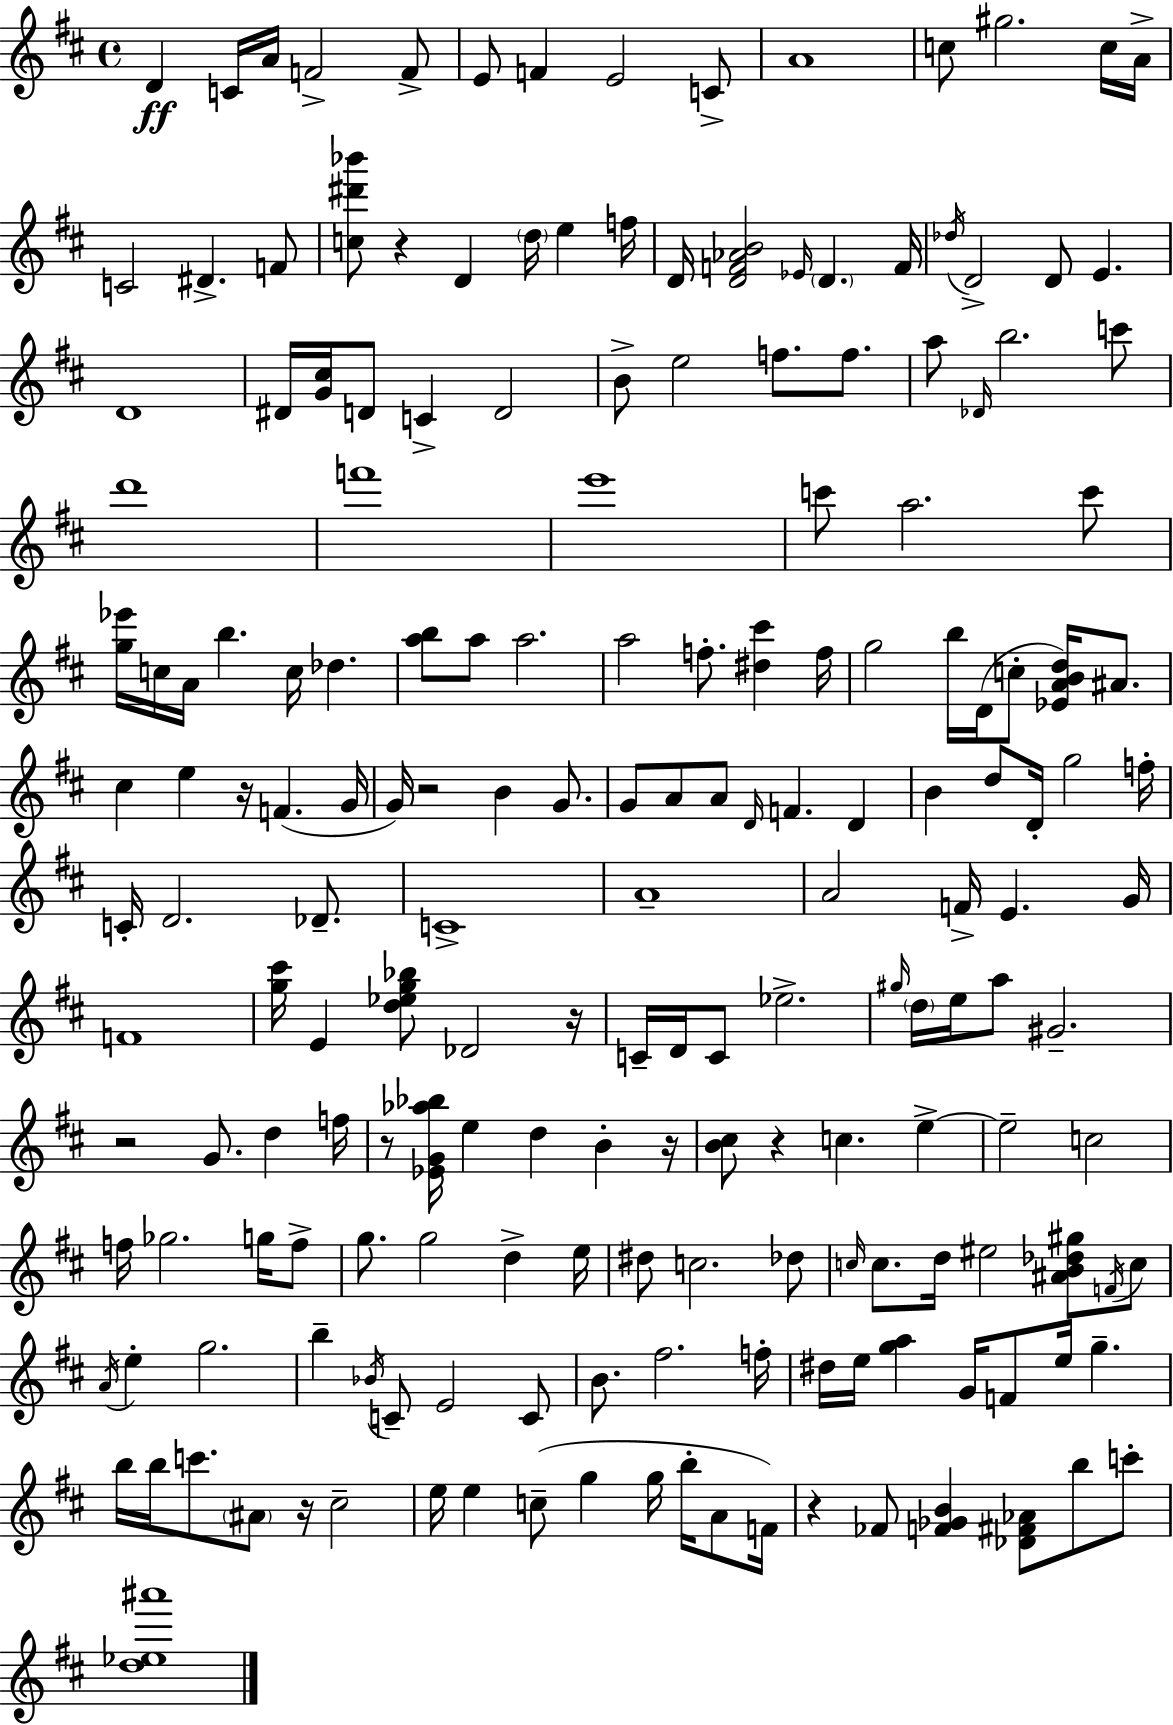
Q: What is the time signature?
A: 4/4